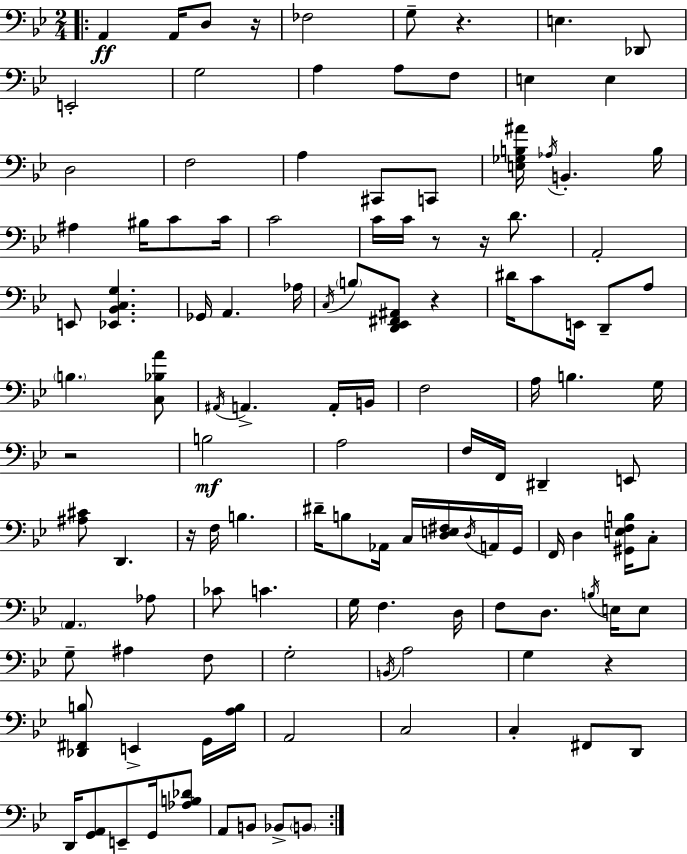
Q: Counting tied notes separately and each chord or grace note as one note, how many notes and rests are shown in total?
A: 122